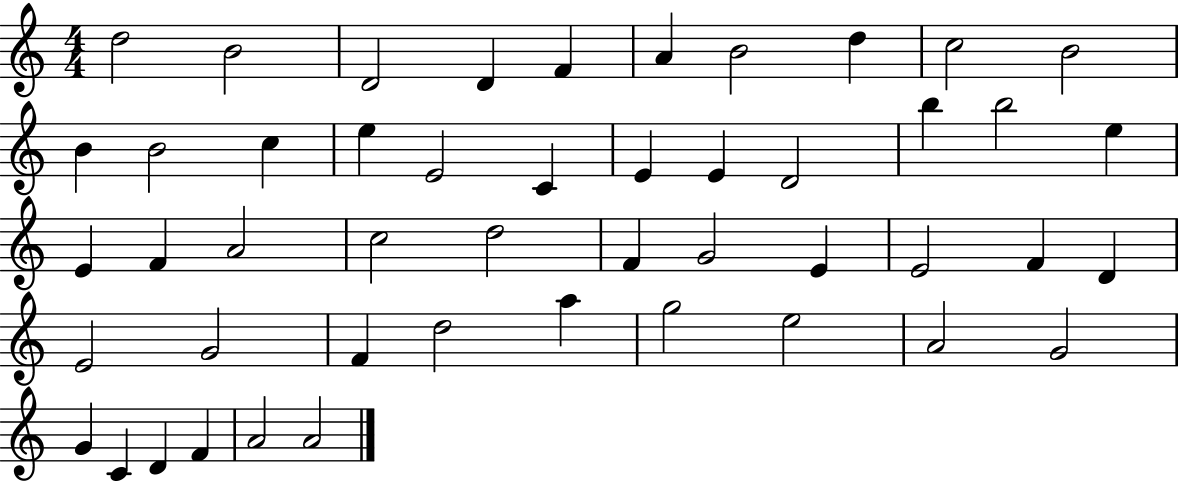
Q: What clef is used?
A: treble